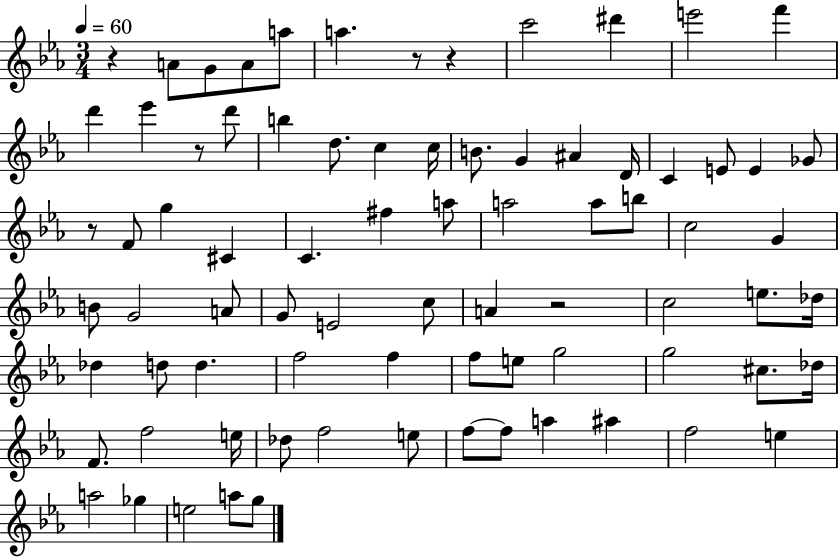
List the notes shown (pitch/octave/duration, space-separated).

R/q A4/e G4/e A4/e A5/e A5/q. R/e R/q C6/h D#6/q E6/h F6/q D6/q Eb6/q R/e D6/e B5/q D5/e. C5/q C5/s B4/e. G4/q A#4/q D4/s C4/q E4/e E4/q Gb4/e R/e F4/e G5/q C#4/q C4/q. F#5/q A5/e A5/h A5/e B5/e C5/h G4/q B4/e G4/h A4/e G4/e E4/h C5/e A4/q R/h C5/h E5/e. Db5/s Db5/q D5/e D5/q. F5/h F5/q F5/e E5/e G5/h G5/h C#5/e. Db5/s F4/e. F5/h E5/s Db5/e F5/h E5/e F5/e F5/e A5/q A#5/q F5/h E5/q A5/h Gb5/q E5/h A5/e G5/e